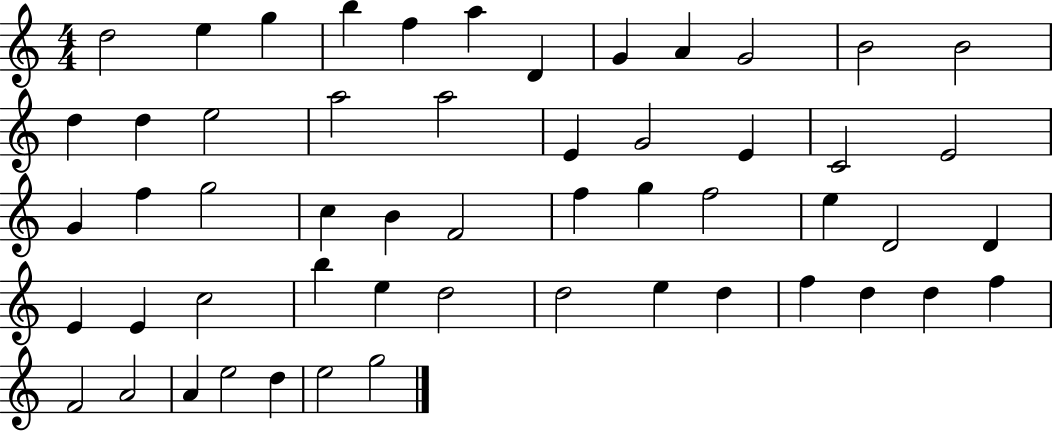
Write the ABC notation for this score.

X:1
T:
M:4/4
L:1/8
K:C
d4 e2 g2 | b2 f2 a2 D2 | G2 A2 G4 | B4 B4 |
d2 d2 e4 | a4 a4 | E2 G4 E2 | C4 E4 |
G2 f2 g4 | c2 B2 F4 | f2 g2 f4 | e2 D4 D2 |
E2 E2 c4 | b2 e2 d4 | d4 e2 d2 | f2 d2 d2 f2 |
F4 A4 | A2 e4 d2 | e4 g4 |]